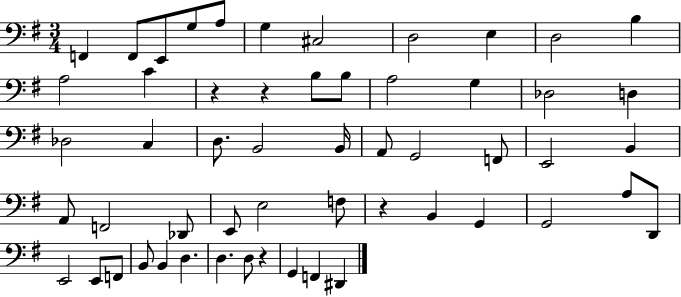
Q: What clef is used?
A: bass